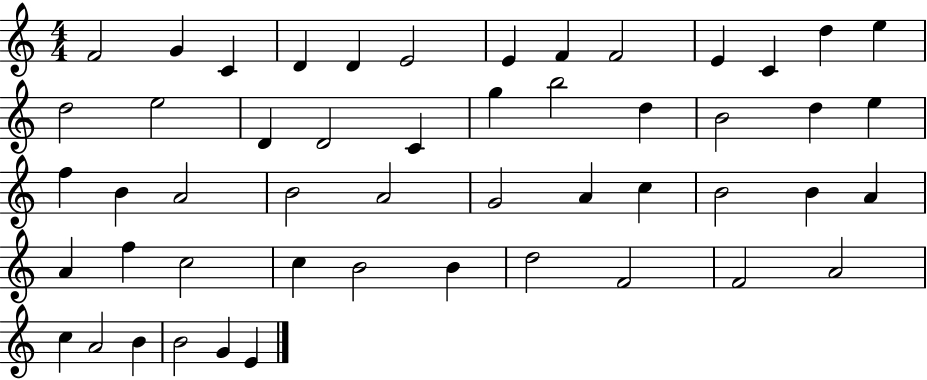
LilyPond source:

{
  \clef treble
  \numericTimeSignature
  \time 4/4
  \key c \major
  f'2 g'4 c'4 | d'4 d'4 e'2 | e'4 f'4 f'2 | e'4 c'4 d''4 e''4 | \break d''2 e''2 | d'4 d'2 c'4 | g''4 b''2 d''4 | b'2 d''4 e''4 | \break f''4 b'4 a'2 | b'2 a'2 | g'2 a'4 c''4 | b'2 b'4 a'4 | \break a'4 f''4 c''2 | c''4 b'2 b'4 | d''2 f'2 | f'2 a'2 | \break c''4 a'2 b'4 | b'2 g'4 e'4 | \bar "|."
}